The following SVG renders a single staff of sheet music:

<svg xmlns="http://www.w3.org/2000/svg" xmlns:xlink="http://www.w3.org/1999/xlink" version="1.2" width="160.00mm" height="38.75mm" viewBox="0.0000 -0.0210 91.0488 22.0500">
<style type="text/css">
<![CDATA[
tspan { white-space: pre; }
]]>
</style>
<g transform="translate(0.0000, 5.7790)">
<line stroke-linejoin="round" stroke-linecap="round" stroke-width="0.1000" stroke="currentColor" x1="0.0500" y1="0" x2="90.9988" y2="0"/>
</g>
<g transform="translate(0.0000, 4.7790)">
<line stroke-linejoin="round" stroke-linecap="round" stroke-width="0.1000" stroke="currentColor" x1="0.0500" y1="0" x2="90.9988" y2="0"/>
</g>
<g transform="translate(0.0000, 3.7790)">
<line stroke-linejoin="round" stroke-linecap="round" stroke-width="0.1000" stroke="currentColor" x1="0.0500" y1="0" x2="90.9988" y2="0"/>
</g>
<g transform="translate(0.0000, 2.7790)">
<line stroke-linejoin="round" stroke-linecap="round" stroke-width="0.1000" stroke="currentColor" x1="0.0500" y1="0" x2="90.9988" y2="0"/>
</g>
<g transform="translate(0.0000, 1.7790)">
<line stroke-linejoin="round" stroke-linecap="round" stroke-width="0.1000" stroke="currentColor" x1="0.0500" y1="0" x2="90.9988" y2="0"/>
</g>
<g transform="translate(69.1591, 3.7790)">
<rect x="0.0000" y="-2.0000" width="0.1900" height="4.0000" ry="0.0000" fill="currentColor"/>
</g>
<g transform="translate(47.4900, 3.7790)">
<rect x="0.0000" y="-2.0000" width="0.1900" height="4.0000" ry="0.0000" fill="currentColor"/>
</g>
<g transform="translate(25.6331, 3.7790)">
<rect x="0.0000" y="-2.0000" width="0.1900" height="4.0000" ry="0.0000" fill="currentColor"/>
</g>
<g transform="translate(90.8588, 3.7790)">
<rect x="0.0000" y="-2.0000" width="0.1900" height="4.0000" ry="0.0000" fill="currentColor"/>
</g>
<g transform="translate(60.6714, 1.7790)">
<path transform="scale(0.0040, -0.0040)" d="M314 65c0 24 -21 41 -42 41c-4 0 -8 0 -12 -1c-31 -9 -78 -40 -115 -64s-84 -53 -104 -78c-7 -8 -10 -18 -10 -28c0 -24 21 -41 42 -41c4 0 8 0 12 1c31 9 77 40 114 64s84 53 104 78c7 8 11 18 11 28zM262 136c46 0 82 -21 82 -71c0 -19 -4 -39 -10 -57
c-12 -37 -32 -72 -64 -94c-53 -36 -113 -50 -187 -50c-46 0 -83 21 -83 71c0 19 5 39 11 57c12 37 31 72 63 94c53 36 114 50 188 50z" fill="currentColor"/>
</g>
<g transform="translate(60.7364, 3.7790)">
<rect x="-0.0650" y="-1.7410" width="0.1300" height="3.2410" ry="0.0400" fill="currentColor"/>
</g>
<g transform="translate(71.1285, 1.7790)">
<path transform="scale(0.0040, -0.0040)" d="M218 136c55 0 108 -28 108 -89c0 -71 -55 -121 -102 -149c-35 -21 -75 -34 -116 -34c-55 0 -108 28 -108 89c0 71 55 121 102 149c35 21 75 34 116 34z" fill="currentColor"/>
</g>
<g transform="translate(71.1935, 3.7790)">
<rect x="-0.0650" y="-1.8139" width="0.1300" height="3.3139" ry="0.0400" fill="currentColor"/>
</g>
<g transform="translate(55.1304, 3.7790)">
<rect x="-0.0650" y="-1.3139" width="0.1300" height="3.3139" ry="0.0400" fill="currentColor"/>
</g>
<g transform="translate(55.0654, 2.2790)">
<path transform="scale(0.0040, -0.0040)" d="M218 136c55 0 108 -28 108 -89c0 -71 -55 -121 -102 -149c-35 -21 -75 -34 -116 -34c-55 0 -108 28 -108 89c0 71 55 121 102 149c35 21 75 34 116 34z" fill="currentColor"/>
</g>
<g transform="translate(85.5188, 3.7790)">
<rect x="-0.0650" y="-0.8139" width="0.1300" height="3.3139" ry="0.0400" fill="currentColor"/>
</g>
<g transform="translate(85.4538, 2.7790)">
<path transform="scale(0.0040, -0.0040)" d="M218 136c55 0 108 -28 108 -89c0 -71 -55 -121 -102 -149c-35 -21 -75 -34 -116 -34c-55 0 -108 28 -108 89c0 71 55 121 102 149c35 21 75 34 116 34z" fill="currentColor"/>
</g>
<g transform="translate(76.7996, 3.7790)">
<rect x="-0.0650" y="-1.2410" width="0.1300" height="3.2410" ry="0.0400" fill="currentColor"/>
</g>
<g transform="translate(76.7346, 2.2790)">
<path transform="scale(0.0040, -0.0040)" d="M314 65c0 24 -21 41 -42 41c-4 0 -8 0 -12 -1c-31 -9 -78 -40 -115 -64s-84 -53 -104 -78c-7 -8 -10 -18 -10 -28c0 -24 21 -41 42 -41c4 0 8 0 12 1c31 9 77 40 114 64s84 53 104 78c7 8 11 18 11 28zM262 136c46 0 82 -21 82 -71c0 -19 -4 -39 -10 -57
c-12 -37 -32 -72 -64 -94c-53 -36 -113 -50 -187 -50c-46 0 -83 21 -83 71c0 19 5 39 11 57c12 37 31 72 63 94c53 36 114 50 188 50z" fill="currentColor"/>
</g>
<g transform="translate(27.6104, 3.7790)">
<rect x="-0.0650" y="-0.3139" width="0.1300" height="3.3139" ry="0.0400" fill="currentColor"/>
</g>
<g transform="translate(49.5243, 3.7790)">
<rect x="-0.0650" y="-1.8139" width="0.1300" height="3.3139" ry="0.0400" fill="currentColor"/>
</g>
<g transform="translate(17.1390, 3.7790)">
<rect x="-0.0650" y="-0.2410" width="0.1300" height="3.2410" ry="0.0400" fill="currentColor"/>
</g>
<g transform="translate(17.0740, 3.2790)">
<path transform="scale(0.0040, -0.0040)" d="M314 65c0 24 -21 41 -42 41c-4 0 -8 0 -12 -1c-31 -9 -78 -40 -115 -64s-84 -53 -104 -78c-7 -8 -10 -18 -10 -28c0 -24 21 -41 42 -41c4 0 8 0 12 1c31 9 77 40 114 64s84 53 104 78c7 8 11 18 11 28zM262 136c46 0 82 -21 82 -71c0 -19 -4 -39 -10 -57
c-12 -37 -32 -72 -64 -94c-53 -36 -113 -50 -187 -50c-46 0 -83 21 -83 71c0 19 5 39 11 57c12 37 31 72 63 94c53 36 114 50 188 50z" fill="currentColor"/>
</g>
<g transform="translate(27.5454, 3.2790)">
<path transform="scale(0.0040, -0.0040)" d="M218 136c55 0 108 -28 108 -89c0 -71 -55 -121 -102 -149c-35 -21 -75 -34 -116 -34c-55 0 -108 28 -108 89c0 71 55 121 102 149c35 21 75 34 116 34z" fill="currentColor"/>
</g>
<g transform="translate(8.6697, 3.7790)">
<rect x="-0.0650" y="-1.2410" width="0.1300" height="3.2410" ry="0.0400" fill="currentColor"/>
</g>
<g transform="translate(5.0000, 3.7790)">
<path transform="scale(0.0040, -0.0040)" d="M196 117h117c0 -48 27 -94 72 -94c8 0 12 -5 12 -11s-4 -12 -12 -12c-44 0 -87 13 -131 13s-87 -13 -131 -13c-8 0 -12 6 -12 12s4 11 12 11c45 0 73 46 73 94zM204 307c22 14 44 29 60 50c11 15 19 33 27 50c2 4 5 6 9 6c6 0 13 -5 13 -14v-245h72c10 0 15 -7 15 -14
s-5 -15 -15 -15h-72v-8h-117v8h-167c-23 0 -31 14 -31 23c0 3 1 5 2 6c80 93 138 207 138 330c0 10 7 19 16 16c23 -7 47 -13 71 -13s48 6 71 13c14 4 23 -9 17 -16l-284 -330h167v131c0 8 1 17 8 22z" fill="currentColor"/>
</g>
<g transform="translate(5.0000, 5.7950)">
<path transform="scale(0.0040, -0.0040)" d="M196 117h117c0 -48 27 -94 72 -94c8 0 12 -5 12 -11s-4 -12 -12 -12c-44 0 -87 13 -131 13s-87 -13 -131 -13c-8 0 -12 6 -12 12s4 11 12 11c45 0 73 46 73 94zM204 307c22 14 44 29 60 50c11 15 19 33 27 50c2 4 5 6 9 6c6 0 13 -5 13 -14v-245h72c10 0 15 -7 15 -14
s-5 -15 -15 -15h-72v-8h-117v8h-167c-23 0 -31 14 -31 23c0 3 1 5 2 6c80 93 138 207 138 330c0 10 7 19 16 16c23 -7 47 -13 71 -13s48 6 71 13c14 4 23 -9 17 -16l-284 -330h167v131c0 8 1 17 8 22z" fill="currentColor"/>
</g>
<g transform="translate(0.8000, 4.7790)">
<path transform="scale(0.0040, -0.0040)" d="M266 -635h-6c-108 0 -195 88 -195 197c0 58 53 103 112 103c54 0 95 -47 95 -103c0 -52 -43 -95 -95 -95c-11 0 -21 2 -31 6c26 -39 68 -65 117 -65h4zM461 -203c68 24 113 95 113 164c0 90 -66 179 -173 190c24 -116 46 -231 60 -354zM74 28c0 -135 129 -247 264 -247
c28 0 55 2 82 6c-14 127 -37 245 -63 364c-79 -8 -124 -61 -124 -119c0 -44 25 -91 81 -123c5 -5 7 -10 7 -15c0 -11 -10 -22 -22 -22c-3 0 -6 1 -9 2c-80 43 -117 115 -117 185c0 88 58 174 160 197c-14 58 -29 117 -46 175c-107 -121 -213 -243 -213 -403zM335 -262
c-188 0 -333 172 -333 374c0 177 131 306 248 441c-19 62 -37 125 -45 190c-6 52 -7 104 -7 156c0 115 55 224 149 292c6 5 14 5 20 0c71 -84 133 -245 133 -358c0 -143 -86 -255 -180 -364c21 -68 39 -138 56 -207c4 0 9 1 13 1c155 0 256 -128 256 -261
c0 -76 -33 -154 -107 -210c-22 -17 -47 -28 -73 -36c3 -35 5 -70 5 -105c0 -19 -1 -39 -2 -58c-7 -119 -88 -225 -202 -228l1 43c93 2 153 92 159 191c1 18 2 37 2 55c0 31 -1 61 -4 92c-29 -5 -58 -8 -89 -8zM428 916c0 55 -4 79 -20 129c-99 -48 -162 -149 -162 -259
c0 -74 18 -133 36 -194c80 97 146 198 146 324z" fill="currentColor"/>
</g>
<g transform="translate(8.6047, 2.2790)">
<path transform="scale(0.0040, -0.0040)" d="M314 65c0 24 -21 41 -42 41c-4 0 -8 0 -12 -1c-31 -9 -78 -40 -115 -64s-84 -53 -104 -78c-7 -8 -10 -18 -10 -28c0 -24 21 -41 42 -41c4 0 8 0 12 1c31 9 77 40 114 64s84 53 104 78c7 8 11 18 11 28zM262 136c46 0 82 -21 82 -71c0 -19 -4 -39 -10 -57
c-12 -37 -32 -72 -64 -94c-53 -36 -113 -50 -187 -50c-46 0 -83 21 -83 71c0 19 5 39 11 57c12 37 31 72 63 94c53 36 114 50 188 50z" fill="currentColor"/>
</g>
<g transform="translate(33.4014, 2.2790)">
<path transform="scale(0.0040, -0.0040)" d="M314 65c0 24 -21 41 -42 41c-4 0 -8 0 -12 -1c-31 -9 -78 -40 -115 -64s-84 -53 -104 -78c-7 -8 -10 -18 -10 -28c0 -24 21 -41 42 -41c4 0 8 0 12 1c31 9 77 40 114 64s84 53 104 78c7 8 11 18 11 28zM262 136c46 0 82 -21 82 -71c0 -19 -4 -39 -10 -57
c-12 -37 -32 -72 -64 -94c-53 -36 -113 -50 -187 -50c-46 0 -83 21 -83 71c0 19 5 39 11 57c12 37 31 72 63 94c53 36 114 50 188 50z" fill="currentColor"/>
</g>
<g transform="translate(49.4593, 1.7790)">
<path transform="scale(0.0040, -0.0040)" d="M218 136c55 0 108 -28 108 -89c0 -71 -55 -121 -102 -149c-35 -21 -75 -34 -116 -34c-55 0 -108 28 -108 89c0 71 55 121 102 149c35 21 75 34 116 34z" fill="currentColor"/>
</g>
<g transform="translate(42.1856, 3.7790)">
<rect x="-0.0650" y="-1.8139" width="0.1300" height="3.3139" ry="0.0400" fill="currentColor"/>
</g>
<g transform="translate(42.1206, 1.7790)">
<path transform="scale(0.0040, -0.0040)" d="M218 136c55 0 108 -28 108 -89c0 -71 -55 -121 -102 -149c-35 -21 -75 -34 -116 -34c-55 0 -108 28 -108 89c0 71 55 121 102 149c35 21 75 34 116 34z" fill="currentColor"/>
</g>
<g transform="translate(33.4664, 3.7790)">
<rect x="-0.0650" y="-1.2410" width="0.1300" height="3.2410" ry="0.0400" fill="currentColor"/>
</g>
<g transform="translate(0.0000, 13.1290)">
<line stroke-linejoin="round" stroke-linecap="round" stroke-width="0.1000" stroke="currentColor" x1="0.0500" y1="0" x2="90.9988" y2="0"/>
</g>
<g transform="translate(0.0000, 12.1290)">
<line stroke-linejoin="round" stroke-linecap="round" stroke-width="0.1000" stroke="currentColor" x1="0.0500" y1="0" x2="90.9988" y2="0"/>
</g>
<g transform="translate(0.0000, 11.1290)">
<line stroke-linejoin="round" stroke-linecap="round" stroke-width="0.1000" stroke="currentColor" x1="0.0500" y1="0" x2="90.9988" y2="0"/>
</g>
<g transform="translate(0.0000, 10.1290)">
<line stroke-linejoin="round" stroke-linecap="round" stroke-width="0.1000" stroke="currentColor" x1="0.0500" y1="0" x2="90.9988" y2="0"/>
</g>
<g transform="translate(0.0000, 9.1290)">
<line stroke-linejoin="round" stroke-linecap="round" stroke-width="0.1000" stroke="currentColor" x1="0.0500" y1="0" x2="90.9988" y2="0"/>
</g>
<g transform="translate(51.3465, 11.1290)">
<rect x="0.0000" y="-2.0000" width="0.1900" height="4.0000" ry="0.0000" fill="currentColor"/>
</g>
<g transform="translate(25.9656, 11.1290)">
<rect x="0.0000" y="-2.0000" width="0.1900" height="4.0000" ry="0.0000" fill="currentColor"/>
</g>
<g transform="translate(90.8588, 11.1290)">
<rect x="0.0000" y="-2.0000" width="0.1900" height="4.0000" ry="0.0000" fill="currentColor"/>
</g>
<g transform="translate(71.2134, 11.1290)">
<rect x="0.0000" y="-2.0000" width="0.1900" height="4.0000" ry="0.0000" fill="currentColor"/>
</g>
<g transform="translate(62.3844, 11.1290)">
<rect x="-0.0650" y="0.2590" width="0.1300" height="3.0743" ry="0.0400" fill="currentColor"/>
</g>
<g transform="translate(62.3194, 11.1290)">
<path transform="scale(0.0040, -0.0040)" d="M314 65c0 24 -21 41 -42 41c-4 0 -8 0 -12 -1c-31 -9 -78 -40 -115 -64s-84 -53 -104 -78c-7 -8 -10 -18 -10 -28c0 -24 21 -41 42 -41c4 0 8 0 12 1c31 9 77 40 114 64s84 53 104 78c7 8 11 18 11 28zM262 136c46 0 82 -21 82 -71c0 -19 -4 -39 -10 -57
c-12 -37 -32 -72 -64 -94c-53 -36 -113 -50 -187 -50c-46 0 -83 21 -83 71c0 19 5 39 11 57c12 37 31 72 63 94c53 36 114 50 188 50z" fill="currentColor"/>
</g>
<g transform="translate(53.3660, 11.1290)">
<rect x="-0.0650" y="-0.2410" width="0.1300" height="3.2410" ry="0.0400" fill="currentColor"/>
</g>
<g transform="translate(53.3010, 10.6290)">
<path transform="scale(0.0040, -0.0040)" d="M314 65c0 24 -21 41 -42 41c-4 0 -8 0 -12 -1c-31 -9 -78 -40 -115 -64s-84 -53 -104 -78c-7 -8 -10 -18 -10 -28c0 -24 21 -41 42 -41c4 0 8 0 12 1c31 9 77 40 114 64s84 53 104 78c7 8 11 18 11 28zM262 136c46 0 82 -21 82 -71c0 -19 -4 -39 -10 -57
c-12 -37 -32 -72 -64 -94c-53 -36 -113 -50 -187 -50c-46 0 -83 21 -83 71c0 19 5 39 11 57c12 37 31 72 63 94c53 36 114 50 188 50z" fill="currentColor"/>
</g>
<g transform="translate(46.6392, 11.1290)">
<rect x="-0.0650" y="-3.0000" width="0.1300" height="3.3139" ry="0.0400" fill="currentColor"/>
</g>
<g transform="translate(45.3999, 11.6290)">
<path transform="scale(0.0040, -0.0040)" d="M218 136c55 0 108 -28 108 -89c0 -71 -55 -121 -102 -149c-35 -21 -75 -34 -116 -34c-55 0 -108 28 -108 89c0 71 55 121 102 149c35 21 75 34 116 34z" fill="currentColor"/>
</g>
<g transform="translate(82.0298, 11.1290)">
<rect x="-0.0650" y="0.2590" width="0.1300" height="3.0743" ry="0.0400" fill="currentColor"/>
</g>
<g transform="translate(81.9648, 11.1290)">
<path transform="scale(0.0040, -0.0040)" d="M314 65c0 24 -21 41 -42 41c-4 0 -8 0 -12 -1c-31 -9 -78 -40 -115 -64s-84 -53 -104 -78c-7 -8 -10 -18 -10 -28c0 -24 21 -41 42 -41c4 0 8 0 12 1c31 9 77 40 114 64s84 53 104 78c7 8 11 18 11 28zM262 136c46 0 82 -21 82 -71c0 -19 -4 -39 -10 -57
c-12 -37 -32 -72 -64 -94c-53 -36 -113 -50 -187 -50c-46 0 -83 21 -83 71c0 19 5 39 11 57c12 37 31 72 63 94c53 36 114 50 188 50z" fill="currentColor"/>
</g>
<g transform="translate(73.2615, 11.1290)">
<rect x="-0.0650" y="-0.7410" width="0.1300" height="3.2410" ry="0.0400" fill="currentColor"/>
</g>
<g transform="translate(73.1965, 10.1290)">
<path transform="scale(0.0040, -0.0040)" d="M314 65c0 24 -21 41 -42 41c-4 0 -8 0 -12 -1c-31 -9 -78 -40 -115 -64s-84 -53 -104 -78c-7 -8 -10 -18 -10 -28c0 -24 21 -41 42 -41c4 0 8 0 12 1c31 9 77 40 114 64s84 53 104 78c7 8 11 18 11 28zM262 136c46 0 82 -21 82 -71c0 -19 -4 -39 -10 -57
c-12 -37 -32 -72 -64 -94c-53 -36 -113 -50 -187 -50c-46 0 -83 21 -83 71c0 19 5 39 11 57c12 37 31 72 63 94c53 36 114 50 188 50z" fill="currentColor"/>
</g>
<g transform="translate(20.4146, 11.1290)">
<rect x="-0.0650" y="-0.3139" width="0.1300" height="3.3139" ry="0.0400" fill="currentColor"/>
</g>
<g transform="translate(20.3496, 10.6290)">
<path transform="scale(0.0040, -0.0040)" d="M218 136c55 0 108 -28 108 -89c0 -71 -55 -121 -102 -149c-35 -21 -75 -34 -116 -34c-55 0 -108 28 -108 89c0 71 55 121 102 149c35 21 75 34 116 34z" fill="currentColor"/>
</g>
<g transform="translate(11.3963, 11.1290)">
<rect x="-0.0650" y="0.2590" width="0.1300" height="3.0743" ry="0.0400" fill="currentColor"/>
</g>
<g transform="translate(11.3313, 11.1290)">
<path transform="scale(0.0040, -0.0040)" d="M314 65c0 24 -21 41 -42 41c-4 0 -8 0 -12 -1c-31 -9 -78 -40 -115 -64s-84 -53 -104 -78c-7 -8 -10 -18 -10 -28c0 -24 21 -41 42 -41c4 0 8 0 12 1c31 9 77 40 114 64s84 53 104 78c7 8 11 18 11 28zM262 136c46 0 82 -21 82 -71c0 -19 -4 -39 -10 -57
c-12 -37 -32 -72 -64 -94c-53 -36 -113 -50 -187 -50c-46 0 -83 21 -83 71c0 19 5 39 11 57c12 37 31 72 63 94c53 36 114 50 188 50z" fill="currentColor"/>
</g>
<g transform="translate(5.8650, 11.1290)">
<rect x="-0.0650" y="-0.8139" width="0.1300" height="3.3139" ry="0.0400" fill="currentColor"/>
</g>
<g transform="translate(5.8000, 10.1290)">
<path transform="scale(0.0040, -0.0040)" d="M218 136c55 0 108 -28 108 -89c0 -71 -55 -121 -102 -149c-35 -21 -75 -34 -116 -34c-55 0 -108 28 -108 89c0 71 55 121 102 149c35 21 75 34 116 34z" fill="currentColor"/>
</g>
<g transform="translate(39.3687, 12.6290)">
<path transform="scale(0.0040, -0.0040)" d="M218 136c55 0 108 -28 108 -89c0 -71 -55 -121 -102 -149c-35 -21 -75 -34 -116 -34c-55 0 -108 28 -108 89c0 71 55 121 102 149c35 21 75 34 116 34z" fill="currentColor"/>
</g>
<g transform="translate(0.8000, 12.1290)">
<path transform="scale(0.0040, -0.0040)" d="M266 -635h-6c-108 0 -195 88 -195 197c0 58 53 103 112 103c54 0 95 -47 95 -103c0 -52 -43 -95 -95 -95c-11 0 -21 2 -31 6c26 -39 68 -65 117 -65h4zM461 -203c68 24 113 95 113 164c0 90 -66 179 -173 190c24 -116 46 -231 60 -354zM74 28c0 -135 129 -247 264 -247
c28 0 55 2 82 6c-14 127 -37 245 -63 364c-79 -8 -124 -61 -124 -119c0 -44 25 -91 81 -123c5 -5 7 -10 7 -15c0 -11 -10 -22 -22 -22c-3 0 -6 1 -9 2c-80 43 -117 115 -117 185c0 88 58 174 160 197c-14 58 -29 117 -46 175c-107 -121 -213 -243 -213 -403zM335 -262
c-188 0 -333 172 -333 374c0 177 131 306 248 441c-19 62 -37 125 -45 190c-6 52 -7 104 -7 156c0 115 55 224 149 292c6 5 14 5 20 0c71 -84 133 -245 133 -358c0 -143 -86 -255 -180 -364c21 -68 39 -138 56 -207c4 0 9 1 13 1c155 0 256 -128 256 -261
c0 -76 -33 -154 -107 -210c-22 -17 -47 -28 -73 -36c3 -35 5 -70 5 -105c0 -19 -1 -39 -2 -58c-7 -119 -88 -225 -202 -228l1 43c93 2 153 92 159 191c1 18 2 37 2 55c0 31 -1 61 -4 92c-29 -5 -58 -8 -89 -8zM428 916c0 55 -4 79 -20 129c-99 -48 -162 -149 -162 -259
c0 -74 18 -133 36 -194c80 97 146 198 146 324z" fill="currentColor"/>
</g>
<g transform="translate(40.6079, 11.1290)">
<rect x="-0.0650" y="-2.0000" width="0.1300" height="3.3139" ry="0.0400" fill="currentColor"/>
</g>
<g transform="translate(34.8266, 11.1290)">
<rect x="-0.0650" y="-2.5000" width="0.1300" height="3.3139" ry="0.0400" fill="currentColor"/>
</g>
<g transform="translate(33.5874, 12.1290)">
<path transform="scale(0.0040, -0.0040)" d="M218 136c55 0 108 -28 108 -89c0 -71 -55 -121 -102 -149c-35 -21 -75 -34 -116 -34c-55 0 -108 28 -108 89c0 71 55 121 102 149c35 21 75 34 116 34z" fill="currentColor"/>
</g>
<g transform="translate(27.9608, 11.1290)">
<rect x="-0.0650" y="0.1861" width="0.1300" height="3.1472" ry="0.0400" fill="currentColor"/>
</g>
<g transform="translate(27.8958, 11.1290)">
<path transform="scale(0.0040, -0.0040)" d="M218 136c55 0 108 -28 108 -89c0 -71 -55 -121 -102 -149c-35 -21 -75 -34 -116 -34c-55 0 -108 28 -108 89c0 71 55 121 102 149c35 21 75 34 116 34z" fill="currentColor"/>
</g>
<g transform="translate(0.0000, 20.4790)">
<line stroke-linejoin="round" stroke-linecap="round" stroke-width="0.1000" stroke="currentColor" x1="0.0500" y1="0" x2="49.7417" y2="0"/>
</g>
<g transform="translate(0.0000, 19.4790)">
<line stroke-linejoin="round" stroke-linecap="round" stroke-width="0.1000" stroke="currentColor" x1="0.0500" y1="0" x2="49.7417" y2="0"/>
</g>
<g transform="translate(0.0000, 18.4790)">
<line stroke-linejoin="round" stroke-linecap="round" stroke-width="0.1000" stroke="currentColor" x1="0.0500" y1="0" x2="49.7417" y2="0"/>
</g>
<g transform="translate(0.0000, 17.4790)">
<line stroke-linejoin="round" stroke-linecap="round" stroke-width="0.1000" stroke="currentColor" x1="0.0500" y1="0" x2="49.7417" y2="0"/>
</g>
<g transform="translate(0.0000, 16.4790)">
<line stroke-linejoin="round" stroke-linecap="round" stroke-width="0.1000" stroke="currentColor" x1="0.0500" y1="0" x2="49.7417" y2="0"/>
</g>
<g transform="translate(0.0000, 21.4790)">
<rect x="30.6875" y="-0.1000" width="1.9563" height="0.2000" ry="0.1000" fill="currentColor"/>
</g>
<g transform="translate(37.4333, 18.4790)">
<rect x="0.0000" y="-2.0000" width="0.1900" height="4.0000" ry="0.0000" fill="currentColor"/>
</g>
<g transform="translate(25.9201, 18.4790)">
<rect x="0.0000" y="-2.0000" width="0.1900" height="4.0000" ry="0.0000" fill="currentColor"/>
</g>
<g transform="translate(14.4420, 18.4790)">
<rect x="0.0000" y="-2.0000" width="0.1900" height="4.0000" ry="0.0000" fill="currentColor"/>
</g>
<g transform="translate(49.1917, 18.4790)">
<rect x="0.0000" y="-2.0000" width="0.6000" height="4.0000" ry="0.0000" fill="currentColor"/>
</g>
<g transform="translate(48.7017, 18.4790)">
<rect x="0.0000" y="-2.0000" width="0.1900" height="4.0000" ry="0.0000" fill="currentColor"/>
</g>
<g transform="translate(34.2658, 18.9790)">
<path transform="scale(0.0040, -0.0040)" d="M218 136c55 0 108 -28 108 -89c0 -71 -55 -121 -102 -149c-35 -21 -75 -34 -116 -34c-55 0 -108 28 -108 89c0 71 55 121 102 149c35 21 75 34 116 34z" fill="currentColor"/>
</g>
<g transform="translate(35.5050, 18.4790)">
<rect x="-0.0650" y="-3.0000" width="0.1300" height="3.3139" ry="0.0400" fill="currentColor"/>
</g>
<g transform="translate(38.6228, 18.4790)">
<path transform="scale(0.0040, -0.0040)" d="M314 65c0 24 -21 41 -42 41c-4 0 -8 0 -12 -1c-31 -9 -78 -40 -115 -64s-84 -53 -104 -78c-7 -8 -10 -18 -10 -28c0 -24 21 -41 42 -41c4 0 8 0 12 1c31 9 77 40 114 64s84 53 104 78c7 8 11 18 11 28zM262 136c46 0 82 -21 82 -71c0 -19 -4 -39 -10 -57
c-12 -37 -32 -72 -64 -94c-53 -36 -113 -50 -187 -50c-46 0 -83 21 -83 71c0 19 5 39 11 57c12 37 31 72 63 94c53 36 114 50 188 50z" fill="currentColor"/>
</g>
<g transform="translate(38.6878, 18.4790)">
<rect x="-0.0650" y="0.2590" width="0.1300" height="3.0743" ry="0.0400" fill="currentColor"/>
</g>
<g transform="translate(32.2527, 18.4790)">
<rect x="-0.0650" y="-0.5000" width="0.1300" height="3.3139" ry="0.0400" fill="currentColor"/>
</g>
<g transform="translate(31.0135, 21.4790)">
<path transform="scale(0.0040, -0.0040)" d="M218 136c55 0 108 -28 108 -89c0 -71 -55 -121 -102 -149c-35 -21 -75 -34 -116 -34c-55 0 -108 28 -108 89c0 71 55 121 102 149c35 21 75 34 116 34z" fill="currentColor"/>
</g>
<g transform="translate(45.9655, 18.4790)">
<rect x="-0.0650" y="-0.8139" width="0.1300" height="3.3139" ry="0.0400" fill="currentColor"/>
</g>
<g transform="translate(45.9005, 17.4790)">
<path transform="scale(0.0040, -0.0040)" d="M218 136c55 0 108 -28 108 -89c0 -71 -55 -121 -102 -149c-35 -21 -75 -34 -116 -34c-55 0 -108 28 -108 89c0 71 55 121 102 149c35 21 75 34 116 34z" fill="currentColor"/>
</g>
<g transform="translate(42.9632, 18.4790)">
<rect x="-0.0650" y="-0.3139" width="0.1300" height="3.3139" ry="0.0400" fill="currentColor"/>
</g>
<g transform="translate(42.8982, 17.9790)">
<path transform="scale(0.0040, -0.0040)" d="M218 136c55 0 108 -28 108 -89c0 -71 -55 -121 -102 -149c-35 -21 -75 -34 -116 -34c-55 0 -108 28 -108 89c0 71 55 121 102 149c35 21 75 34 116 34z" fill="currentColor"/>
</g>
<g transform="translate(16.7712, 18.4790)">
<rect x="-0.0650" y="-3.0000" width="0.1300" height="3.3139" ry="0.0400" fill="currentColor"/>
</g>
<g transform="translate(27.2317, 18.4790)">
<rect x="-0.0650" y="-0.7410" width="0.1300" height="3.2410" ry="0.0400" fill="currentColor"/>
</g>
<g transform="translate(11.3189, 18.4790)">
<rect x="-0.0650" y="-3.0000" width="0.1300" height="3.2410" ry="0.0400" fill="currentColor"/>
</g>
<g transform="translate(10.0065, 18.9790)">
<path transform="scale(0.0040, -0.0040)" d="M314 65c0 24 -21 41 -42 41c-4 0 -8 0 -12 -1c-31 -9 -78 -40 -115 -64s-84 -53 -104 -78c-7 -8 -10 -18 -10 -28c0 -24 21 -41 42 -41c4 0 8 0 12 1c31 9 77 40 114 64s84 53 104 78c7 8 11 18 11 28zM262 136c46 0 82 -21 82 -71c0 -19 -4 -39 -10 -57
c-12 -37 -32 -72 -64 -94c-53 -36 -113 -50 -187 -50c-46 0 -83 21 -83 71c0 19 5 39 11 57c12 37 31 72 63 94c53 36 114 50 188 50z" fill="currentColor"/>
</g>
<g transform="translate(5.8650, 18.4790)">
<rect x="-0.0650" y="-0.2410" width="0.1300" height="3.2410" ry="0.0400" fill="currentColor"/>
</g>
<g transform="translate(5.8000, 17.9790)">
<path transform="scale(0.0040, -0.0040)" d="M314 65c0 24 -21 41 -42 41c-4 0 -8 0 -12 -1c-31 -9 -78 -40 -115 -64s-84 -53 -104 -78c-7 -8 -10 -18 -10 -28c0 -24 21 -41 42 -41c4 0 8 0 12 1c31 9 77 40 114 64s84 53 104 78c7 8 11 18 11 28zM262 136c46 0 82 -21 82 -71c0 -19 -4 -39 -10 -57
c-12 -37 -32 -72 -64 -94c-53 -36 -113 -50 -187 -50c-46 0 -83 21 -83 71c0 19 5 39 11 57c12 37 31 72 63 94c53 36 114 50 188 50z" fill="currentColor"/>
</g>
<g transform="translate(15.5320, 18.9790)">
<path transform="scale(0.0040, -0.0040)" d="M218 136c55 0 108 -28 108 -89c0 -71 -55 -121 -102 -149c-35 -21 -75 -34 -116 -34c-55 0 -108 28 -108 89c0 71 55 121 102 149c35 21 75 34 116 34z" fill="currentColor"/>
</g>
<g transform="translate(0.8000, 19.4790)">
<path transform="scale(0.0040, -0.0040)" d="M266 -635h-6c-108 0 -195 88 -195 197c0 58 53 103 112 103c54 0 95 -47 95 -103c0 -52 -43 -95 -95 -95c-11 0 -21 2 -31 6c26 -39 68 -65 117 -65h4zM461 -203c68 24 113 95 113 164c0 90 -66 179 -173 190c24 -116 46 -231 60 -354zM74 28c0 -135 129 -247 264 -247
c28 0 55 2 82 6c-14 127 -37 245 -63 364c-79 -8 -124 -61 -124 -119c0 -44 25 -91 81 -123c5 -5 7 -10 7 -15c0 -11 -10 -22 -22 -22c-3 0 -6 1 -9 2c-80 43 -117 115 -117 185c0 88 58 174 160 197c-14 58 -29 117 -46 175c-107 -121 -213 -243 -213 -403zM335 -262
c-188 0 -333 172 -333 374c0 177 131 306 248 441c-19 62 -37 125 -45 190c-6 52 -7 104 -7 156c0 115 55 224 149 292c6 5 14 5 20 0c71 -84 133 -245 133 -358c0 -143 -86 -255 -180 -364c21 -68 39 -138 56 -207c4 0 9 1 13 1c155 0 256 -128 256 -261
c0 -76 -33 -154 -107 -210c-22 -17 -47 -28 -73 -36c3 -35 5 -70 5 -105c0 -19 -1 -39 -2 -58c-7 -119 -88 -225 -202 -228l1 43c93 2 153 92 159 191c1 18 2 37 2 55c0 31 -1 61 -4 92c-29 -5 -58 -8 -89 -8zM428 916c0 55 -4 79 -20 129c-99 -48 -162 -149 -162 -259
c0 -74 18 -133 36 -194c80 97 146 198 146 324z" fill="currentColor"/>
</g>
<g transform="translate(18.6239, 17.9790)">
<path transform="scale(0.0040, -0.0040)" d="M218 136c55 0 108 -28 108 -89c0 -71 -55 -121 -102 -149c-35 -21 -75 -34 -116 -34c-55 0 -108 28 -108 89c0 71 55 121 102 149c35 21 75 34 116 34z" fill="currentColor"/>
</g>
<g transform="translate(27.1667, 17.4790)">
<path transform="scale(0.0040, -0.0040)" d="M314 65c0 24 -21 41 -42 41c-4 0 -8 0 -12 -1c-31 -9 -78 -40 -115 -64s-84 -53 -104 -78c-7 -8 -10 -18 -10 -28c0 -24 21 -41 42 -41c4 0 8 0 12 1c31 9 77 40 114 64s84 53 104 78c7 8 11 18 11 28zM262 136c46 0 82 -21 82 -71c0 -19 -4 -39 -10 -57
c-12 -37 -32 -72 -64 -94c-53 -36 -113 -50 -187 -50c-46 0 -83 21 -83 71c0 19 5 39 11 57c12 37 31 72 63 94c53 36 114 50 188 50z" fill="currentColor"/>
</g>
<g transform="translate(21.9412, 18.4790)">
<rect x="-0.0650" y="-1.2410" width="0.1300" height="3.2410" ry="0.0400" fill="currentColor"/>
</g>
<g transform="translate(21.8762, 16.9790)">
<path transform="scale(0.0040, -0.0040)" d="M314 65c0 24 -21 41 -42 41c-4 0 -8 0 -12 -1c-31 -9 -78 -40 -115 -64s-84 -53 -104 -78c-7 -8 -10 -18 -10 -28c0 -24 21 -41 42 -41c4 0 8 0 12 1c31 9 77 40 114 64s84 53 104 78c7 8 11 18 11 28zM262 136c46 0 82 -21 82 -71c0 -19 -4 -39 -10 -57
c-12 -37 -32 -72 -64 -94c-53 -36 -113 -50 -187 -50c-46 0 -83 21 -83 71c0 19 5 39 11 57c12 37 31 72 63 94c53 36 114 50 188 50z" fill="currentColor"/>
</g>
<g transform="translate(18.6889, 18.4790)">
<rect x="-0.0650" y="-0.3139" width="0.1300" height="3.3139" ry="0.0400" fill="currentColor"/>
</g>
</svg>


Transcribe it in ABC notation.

X:1
T:
M:4/4
L:1/8
K:C
e4 c4 | c2 e4 f2 | f2 e2 f4 | f2 e4 d2 |
d2 B4 c2 | B2 G2 F2 A2 | c4 B4 | d4 B4 |
c4 A4 | A2 c2 e4 | d4 C2 A2 | B4 c2 d2 |]